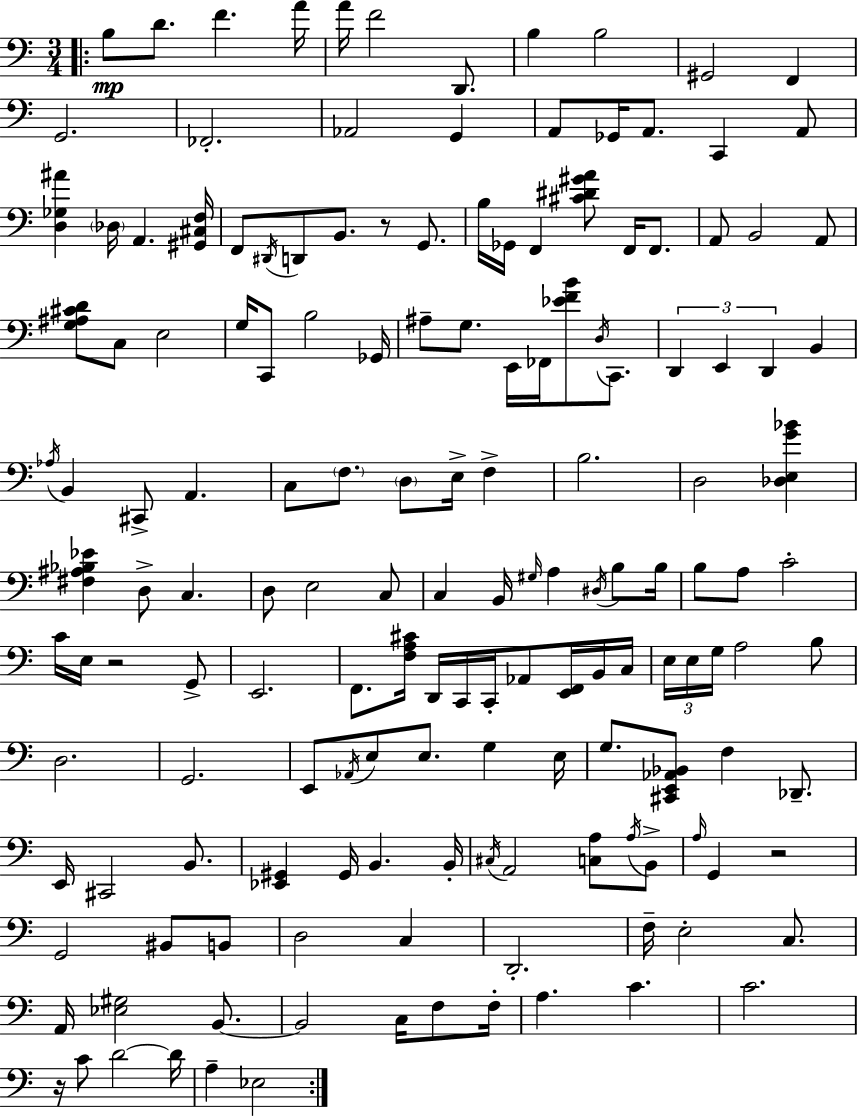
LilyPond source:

{
  \clef bass
  \numericTimeSignature
  \time 3/4
  \key a \minor
  \repeat volta 2 { \bar ".|:" b8\mp d'8. f'4. a'16 | a'16 f'2 d,8. | b4 b2 | gis,2 f,4 | \break g,2. | fes,2.-. | aes,2 g,4 | a,8 ges,16 a,8. c,4 a,8 | \break <d ges ais'>4 \parenthesize des16 a,4. <gis, cis f>16 | f,8 \acciaccatura { dis,16 } d,8 b,8. r8 g,8. | b16 ges,16 f,4 <cis' dis' gis' a'>8 f,16 f,8. | a,8 b,2 a,8 | \break <g ais cis' d'>8 c8 e2 | g16 c,8 b2 ges,16 | ais8-- g8. e,16 fes,16 <ees' f' b'>8 \acciaccatura { d16 } c,8. | \tuplet 3/2 { d,4 e,4 d,4 } b,4 | \break \acciaccatura { aes16 } b,4 cis,8-> a,4. | c8 \parenthesize f8. \parenthesize d8 e16-> f4-> | b2. | d2 <des e g' bes'>4 | \break <fis ais bes ees'>4 d8-> c4. | d8 e2 c8 | c4 b,16 \grace { gis16 } a4 \acciaccatura { dis16 } b8 b16 | b8 a8 c'2-. | \break c'16 e16 r2 g,8-> | e,2. | f,8. <f a cis'>16 d,16 c,16 c,16-. aes,8 <e, f,>16 b,16 c16 | \tuplet 3/2 { e16 e16 g16 } a2 b8 | \break d2. | g,2. | e,8 \acciaccatura { aes,16 } e8 e8. g4 e16 | g8. <cis, e, aes, bes,>8 f4 des,8.-- | \break e,16 cis,2 b,8. | <ees, gis,>4 gis,16 b,4. b,16-. | \acciaccatura { cis16 } a,2 <c a>8 \acciaccatura { a16 } b,8-> | \grace { a16 } g,4 r2 | \break g,2 bis,8 b,8 | d2 c4 | d,2.-. | f16-- e2-. c8. | \break a,16 <ees gis>2 b,8.~ | b,2 c16 f8 f16-. | a4. c'4. | c'2. | \break r16 c'8 d'2~ d'16 | a4-- ees2 | }
}